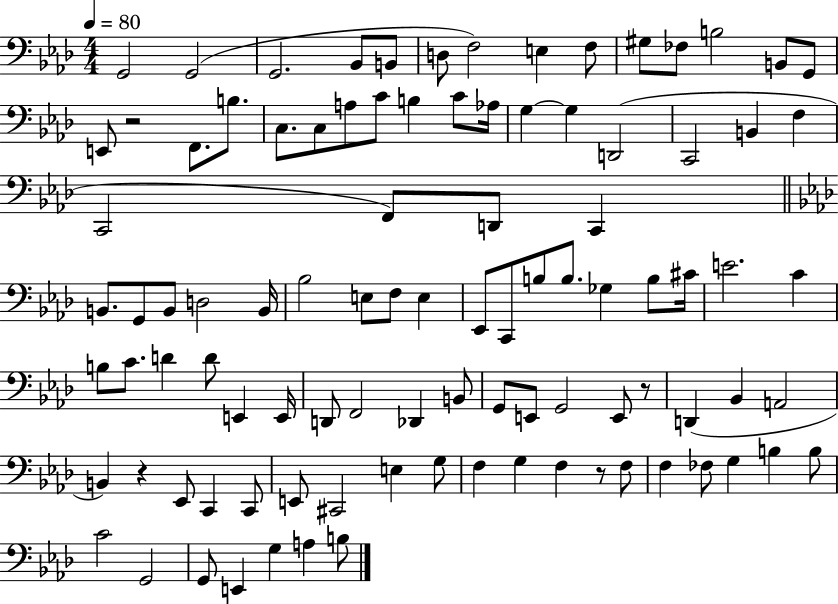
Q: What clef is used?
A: bass